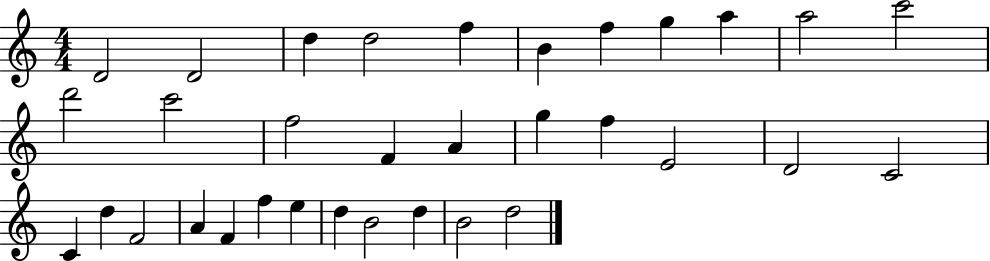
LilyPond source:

{
  \clef treble
  \numericTimeSignature
  \time 4/4
  \key c \major
  d'2 d'2 | d''4 d''2 f''4 | b'4 f''4 g''4 a''4 | a''2 c'''2 | \break d'''2 c'''2 | f''2 f'4 a'4 | g''4 f''4 e'2 | d'2 c'2 | \break c'4 d''4 f'2 | a'4 f'4 f''4 e''4 | d''4 b'2 d''4 | b'2 d''2 | \break \bar "|."
}